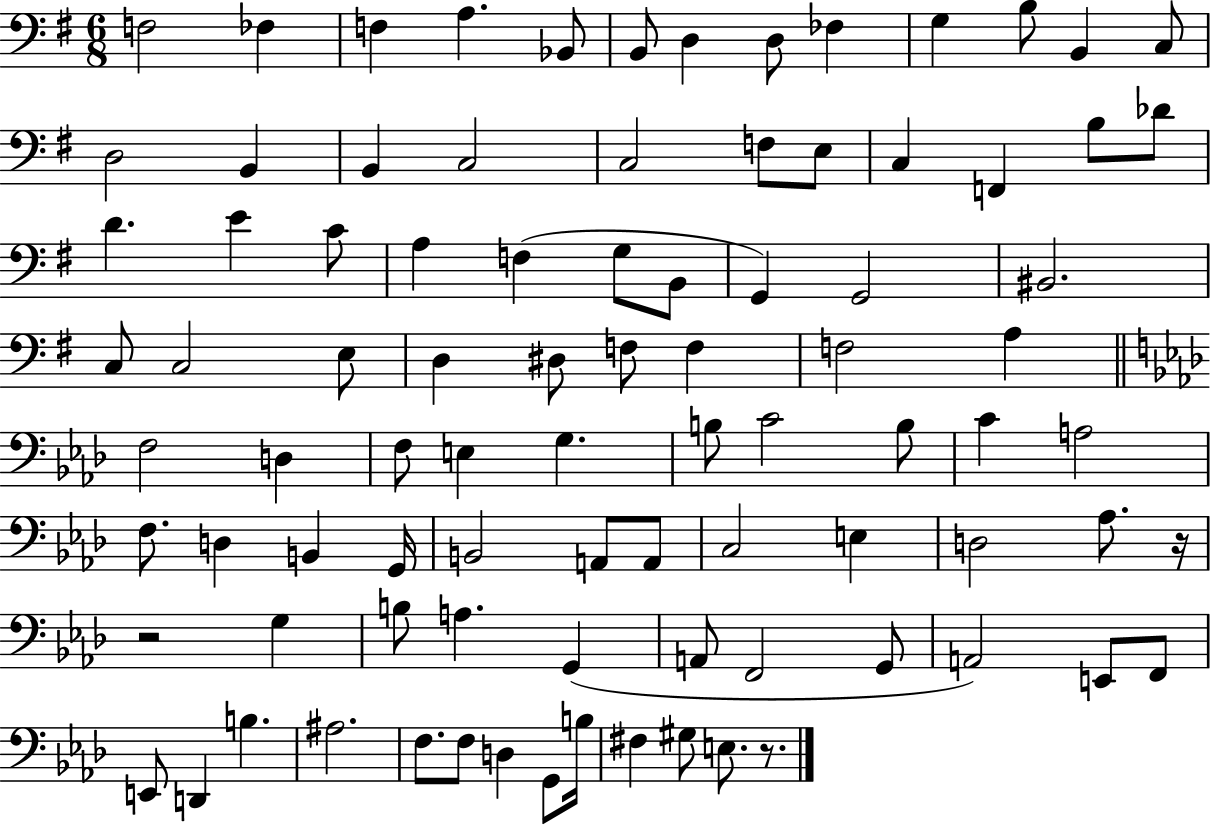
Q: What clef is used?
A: bass